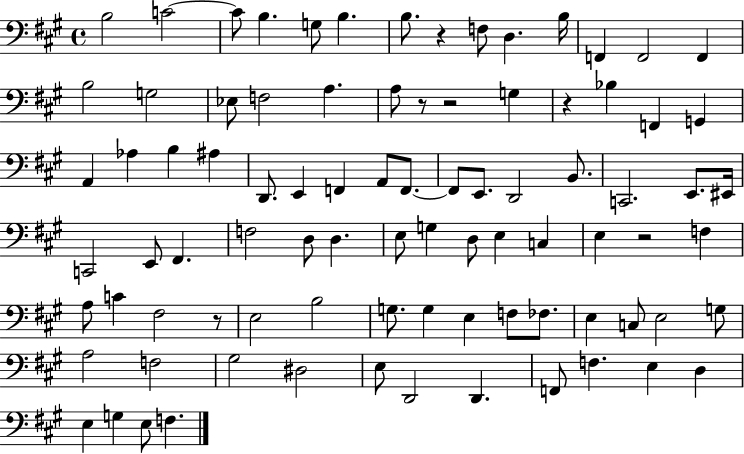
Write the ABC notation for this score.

X:1
T:
M:C
L:1/8
K:A clef=bass
B,4 =C4- | =C B,3 =G, B,3 | B,3/2 z2 =F, D,3 B,/2 | =F,,2 =F,,4 =F,,2 |
B,4 =G,4 | _E, =F,4 A,3 | A, z z4 =G,2 | z2 _B,2 =F,,2 =G,,2 |
A,,2 _A,2 B,2 ^A,2 | D,,3/2 E,,2 =F,,2 A,, =F,,3/2- | =F,, E,,3/2 D,,4 B,,3/2 | =C,,6 E,,3/2 ^E,,/2 |
=C,,4 E,, F,,3 | =F,4 D, D,3 | E, =G,2 D, E,2 =C,2 | E,2 z4 =F,2 |
A, =C2 F,4 z | E,4 B,4 | =G,3/2 =G,2 E,2 =F, _F,3/2 | E,2 =C, E,4 =G, |
A,4 =F,4 | G,4 ^D,4 | E, D,,4 D,,3 | =F,, =F,3 E,2 D,2 |
E,2 =G,2 E, =F,3 |]